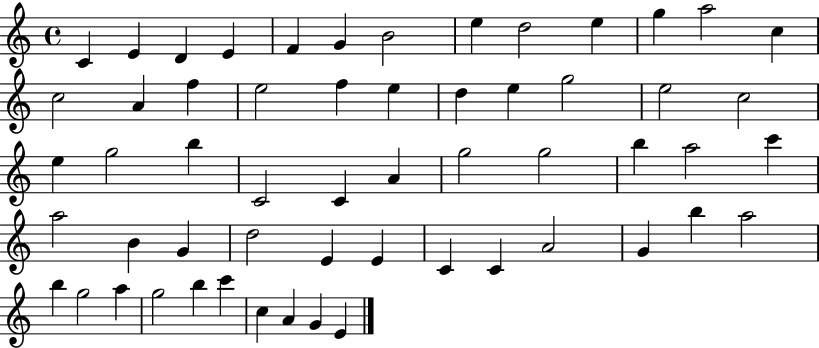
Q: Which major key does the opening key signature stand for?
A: C major